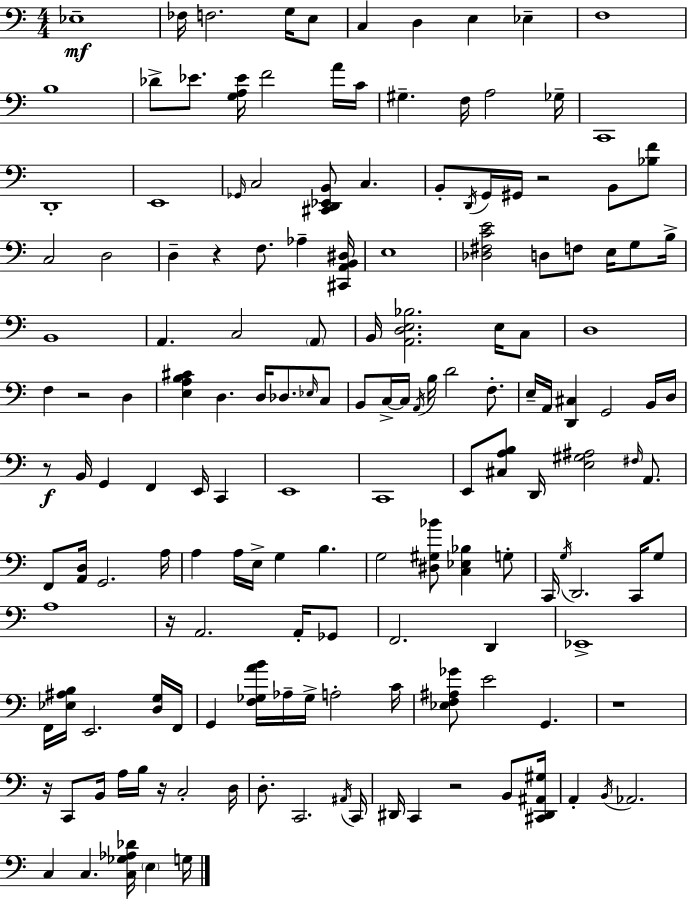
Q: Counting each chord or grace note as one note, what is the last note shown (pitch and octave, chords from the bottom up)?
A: G3